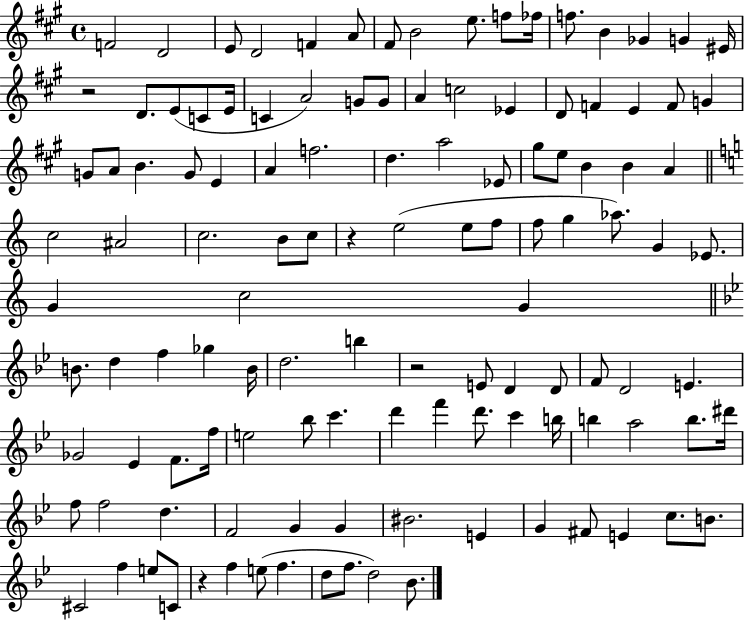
{
  \clef treble
  \time 4/4
  \defaultTimeSignature
  \key a \major
  f'2 d'2 | e'8 d'2 f'4 a'8 | fis'8 b'2 e''8. f''8 fes''16 | f''8. b'4 ges'4 g'4 eis'16 | \break r2 d'8. e'8( c'8 e'16 | c'4 a'2) g'8 g'8 | a'4 c''2 ees'4 | d'8 f'4 e'4 f'8 g'4 | \break g'8 a'8 b'4. g'8 e'4 | a'4 f''2. | d''4. a''2 ees'8 | gis''8 e''8 b'4 b'4 a'4 | \break \bar "||" \break \key a \minor c''2 ais'2 | c''2. b'8 c''8 | r4 e''2( e''8 f''8 | f''8 g''4 aes''8.) g'4 ees'8. | \break g'4 c''2 g'4 | \bar "||" \break \key bes \major b'8. d''4 f''4 ges''4 b'16 | d''2. b''4 | r2 e'8 d'4 d'8 | f'8 d'2 e'4. | \break ges'2 ees'4 f'8. f''16 | e''2 bes''8 c'''4. | d'''4 f'''4 d'''8. c'''4 b''16 | b''4 a''2 b''8. dis'''16 | \break f''8 f''2 d''4. | f'2 g'4 g'4 | bis'2. e'4 | g'4 fis'8 e'4 c''8. b'8. | \break cis'2 f''4 e''8 c'8 | r4 f''4 e''8( f''4. | d''8 f''8. d''2) bes'8. | \bar "|."
}